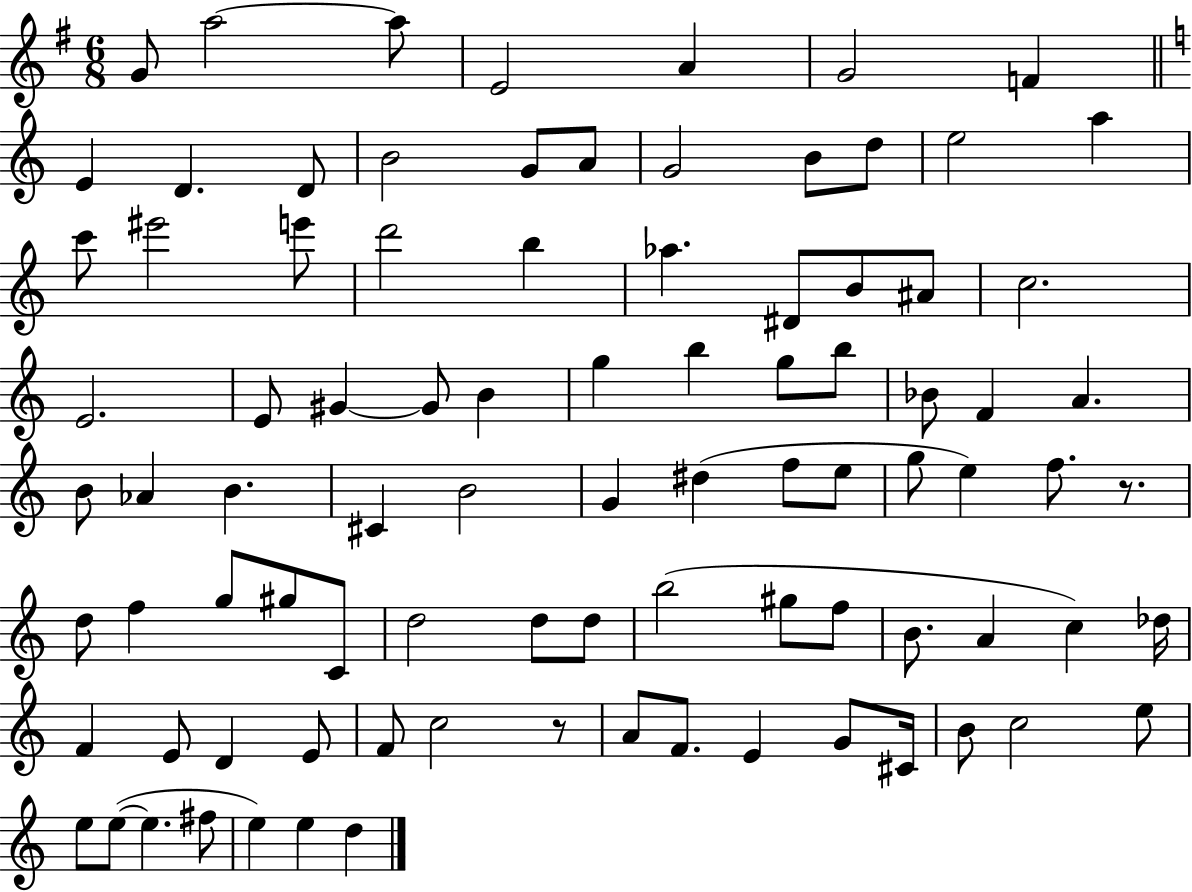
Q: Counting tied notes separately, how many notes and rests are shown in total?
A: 90